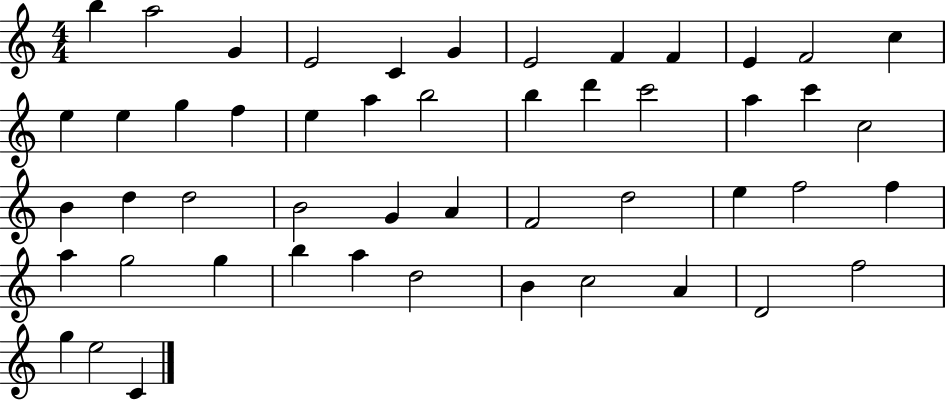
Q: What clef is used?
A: treble